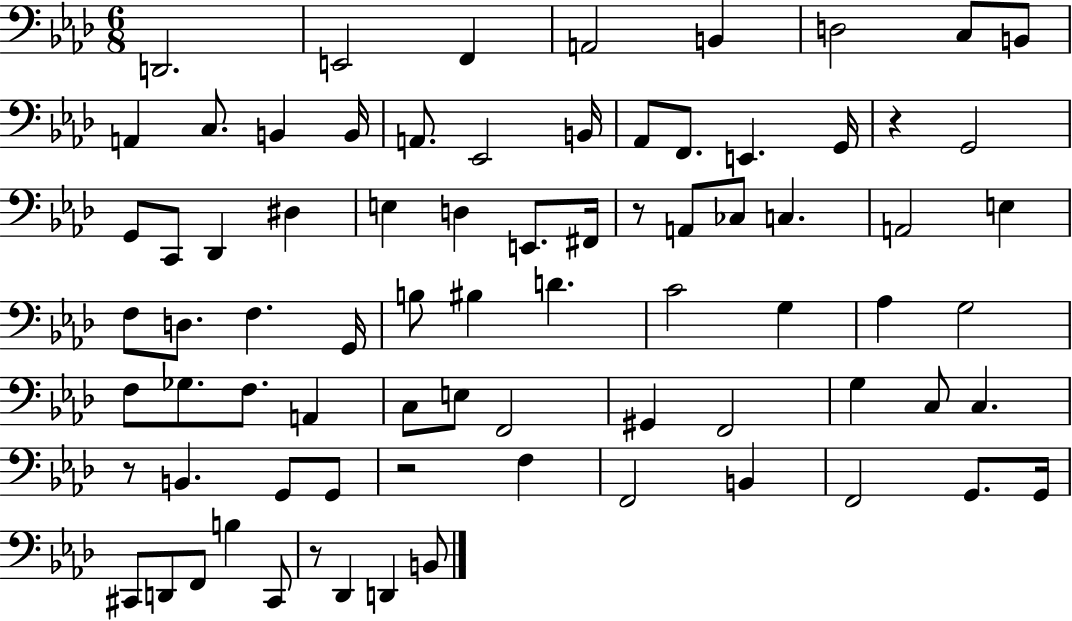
{
  \clef bass
  \numericTimeSignature
  \time 6/8
  \key aes \major
  d,2. | e,2 f,4 | a,2 b,4 | d2 c8 b,8 | \break a,4 c8. b,4 b,16 | a,8. ees,2 b,16 | aes,8 f,8. e,4. g,16 | r4 g,2 | \break g,8 c,8 des,4 dis4 | e4 d4 e,8. fis,16 | r8 a,8 ces8 c4. | a,2 e4 | \break f8 d8. f4. g,16 | b8 bis4 d'4. | c'2 g4 | aes4 g2 | \break f8 ges8. f8. a,4 | c8 e8 f,2 | gis,4 f,2 | g4 c8 c4. | \break r8 b,4. g,8 g,8 | r2 f4 | f,2 b,4 | f,2 g,8. g,16 | \break cis,8 d,8 f,8 b4 cis,8 | r8 des,4 d,4 b,8 | \bar "|."
}